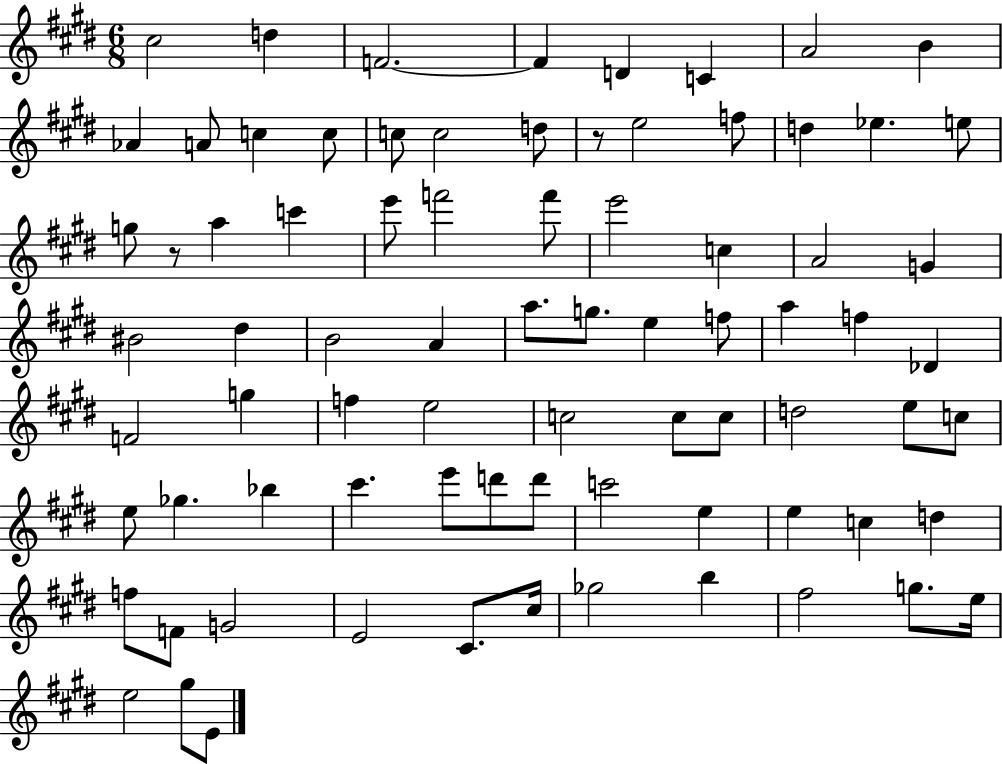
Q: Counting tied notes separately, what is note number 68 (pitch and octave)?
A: C#4